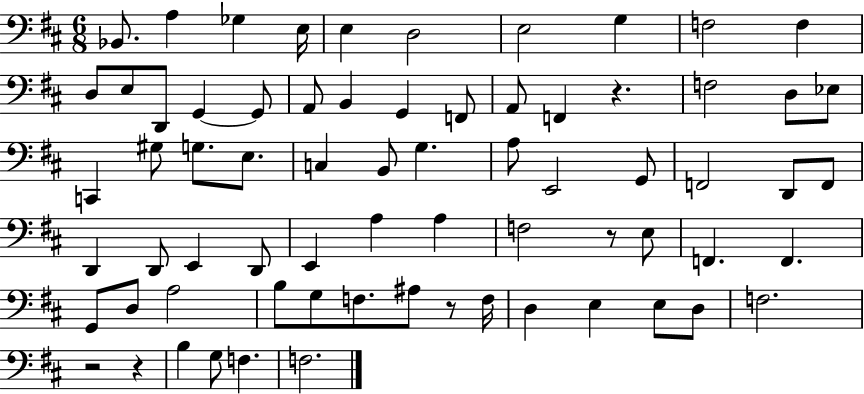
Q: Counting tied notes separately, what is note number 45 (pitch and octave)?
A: F3